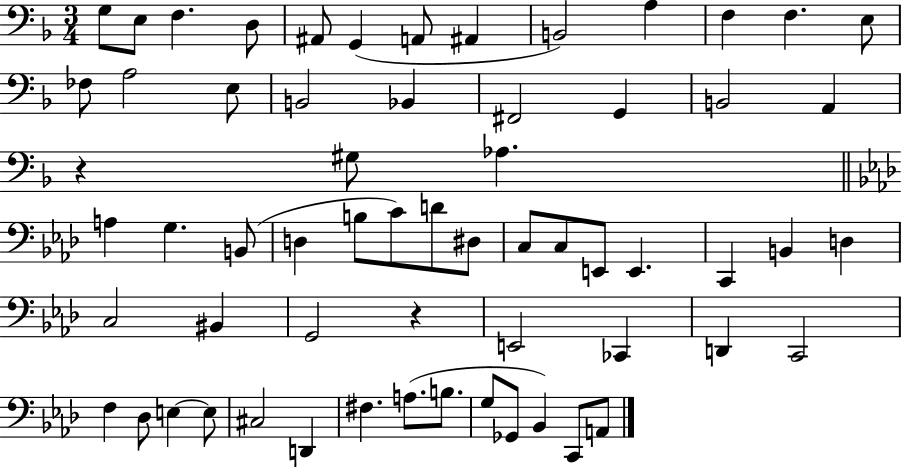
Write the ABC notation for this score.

X:1
T:
M:3/4
L:1/8
K:F clef=bass
G, E, F,3 D, | ^A,, (G,,2 =A,, ^A,,2 | =B,,4) A,2 | F,2 F,3 E, |
_F, A,4 E, | =B,,4 _B,,2 | ^F,,4 G,,2 | =B,,4 A,,2 |
z2 ^G, _A,3 ||
K:Fm clef=bass
=A,2 G,3 (=B,, | =D,2 =B, C) =D ^D, | C, C, =E,, =E,,3 | C,,2 =B,,2 =D,2 |
C,4 ^B,,2 | G,,4 z2 | =E,,4 _C,,2 | =D,,2 C,,4 |
F,2 D, =E,2- =E, | ^C,4 =D,,2 | ^F,3 (=A,3/2 =B,3/2 | G, _G,, B,,2) C,, =A,, |]